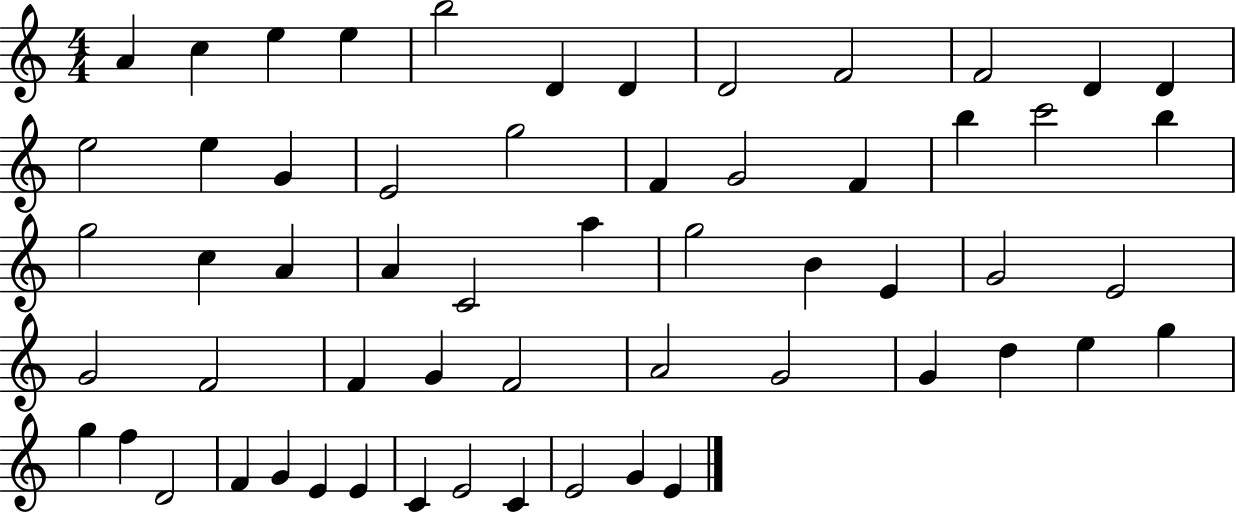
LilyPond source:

{
  \clef treble
  \numericTimeSignature
  \time 4/4
  \key c \major
  a'4 c''4 e''4 e''4 | b''2 d'4 d'4 | d'2 f'2 | f'2 d'4 d'4 | \break e''2 e''4 g'4 | e'2 g''2 | f'4 g'2 f'4 | b''4 c'''2 b''4 | \break g''2 c''4 a'4 | a'4 c'2 a''4 | g''2 b'4 e'4 | g'2 e'2 | \break g'2 f'2 | f'4 g'4 f'2 | a'2 g'2 | g'4 d''4 e''4 g''4 | \break g''4 f''4 d'2 | f'4 g'4 e'4 e'4 | c'4 e'2 c'4 | e'2 g'4 e'4 | \break \bar "|."
}